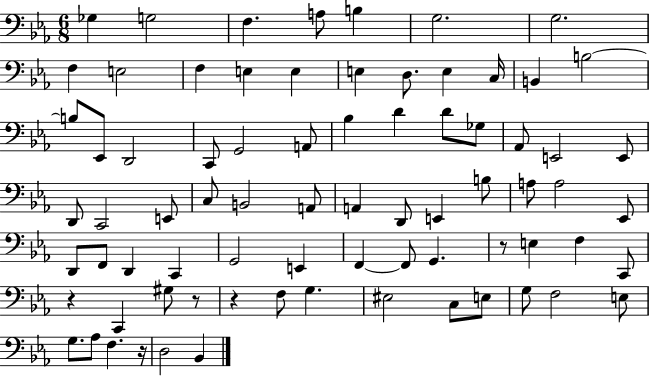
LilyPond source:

{
  \clef bass
  \numericTimeSignature
  \time 6/8
  \key ees \major
  ges4 g2 | f4. a8 b4 | g2. | g2. | \break f4 e2 | f4 e4 e4 | e4 d8. e4 c16 | b,4 b2~ | \break b8 ees,8 d,2 | c,8 g,2 a,8 | bes4 d'4 d'8 ges8 | aes,8 e,2 e,8 | \break d,8 c,2 e,8 | c8 b,2 a,8 | a,4 d,8 e,4 b8 | a8 a2 ees,8 | \break d,8 f,8 d,4 c,4 | g,2 e,4 | f,4~ f,8 g,4. | r8 e4 f4 c,8 | \break r4 c,4 gis8 r8 | r4 f8 g4. | eis2 c8 e8 | g8 f2 e8 | \break g8. aes8 f4. r16 | d2 bes,4 | \bar "|."
}